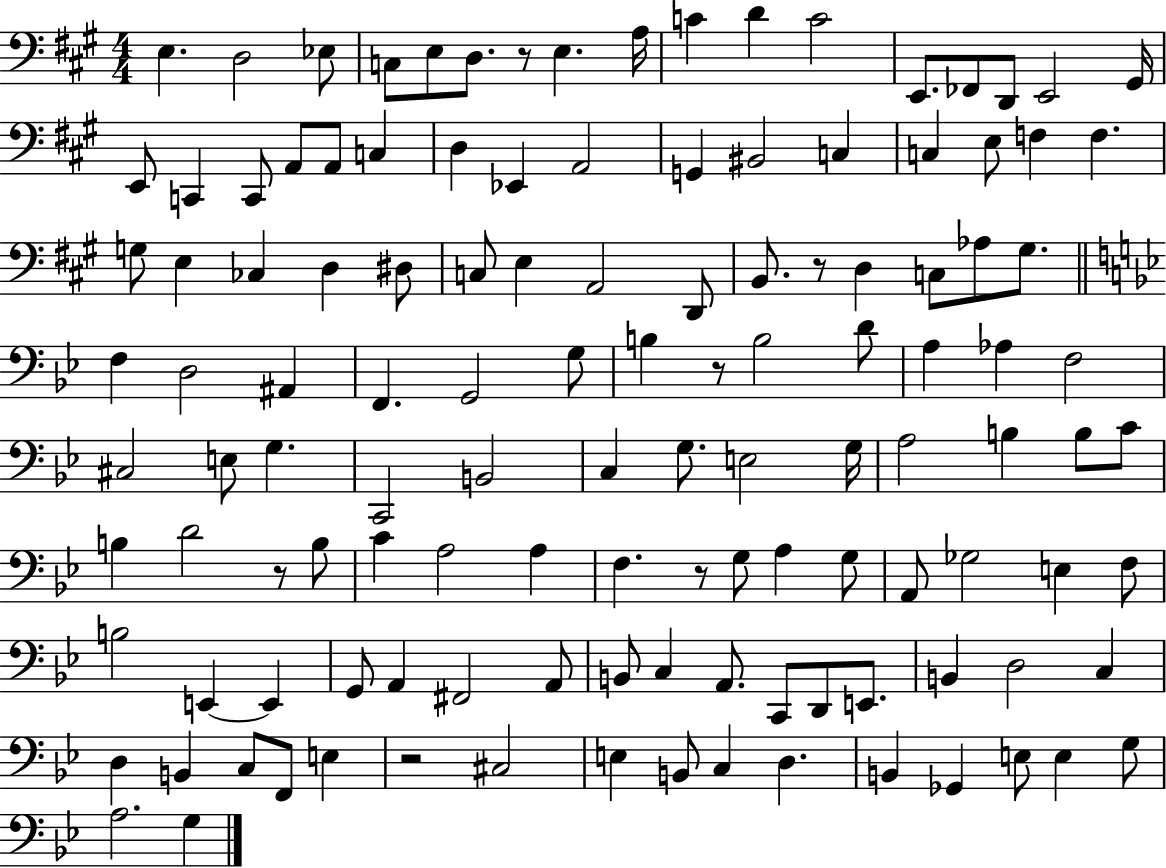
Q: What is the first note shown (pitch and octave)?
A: E3